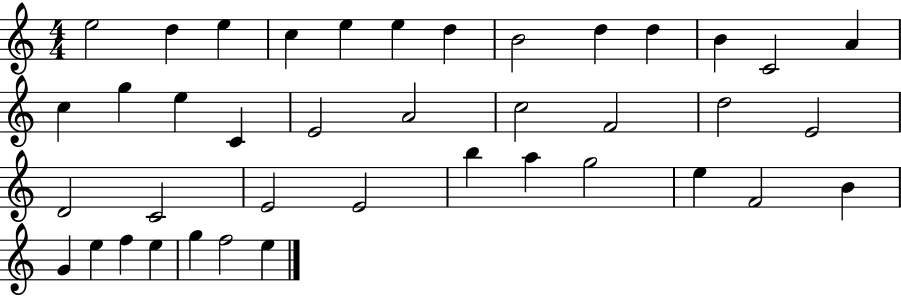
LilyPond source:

{
  \clef treble
  \numericTimeSignature
  \time 4/4
  \key c \major
  e''2 d''4 e''4 | c''4 e''4 e''4 d''4 | b'2 d''4 d''4 | b'4 c'2 a'4 | \break c''4 g''4 e''4 c'4 | e'2 a'2 | c''2 f'2 | d''2 e'2 | \break d'2 c'2 | e'2 e'2 | b''4 a''4 g''2 | e''4 f'2 b'4 | \break g'4 e''4 f''4 e''4 | g''4 f''2 e''4 | \bar "|."
}